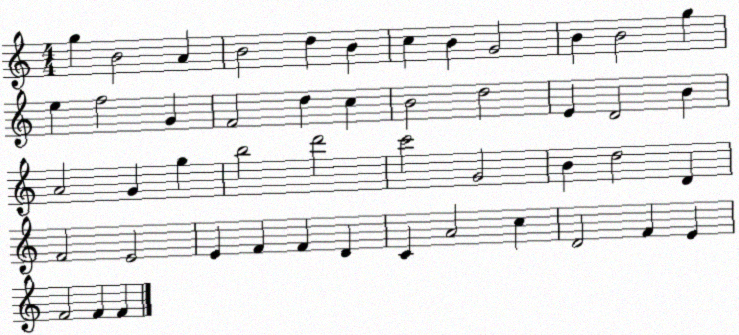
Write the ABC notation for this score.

X:1
T:
M:4/4
L:1/8
K:C
g2 B4 A2 | B4 d2 B2 | c2 B2 G4 | B2 B4 g2 |
e2 f4 G2 | F4 d2 c2 | B4 d4 | E2 D4 B2 |
A4 G2 g2 | b4 d'4 | c'4 G4 | B2 d4 D2 |
F4 E4 | E2 F2 F2 D2 | C2 A4 c2 | D4 F2 E2 |
F4 F2 F2 |]